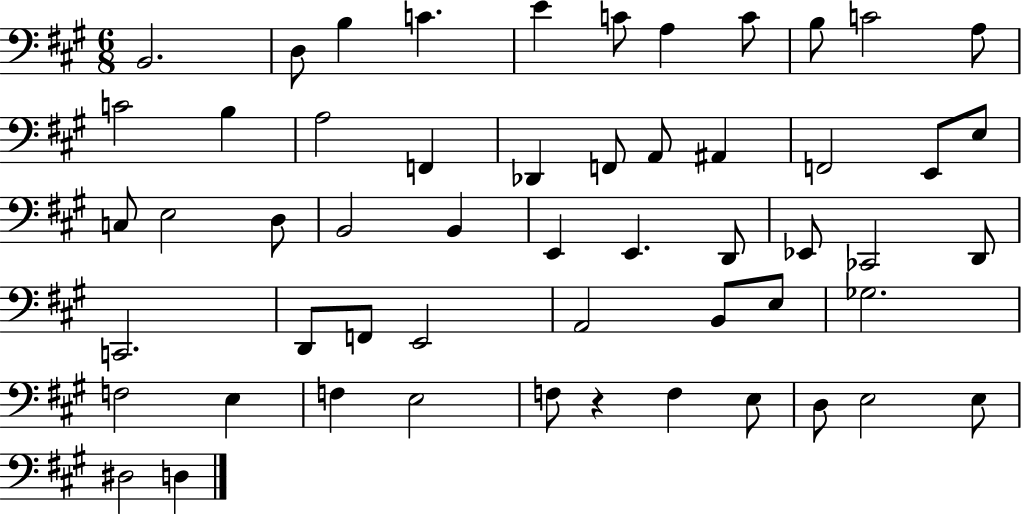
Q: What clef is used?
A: bass